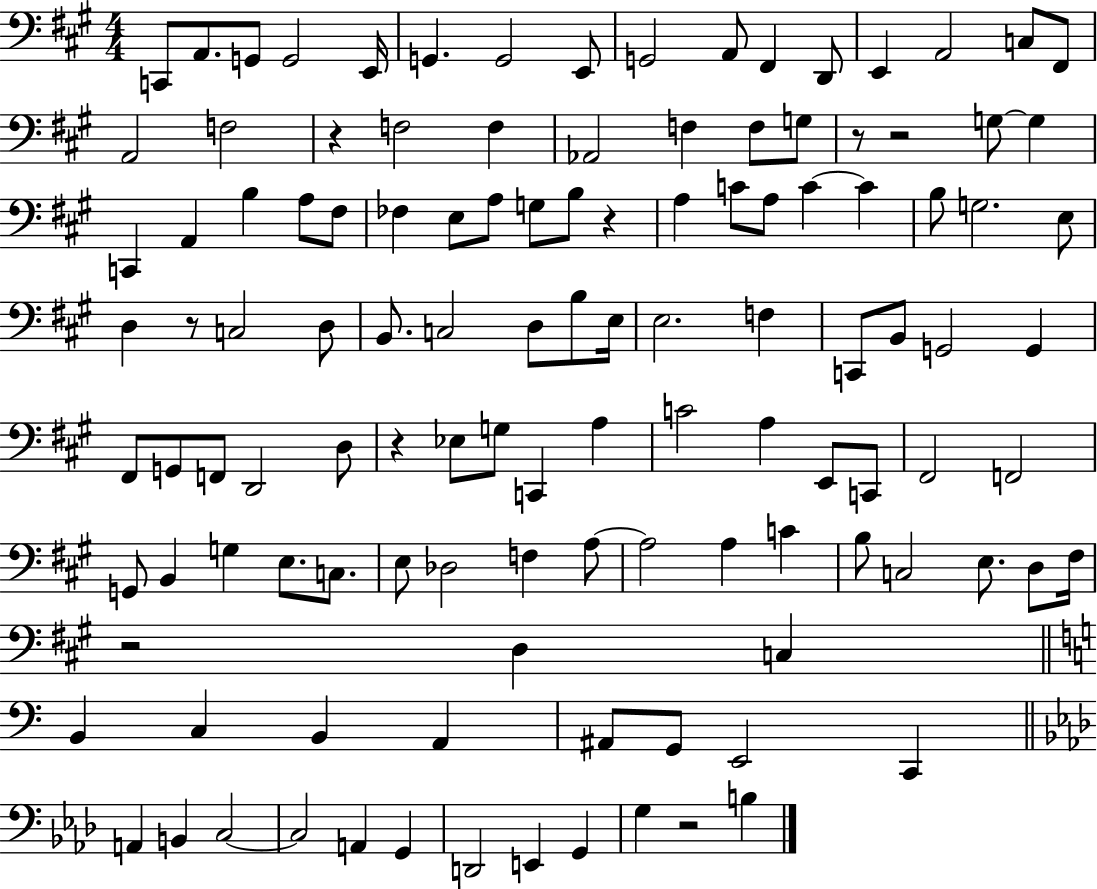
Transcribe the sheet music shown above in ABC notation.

X:1
T:
M:4/4
L:1/8
K:A clef=bass
=C,, A,,3/2 =G,, =G,,4 E,,/2 | =G,,3 =G,,4 E,, | =G,,4 A,, F,,2 D,, | E,,2 A,,4 =C, F,, |
A,,4 =F,4 | z2 =F,4 =F,2 | _A,,4 =F,2 =F, =G, | z z4 =G,- =G,2 |
=C,,2 A,,2 B,2 A, F, | _F,2 E, A, =G, B, z2 | A,2 =C A, =C2- =C2 | B, =G,6 E, |
D,2 z =C,4 D, | B,,3/2 =C,4 D, B, E,/2 | E,6 =F,2 | =C,, B,, =G,,4 =G,,2 |
F,, =G,, =F,, D,,4 D, | z2 _E, =G, =C,,2 A,2 | =C4 A,2 E,, =C,, | F,,4 =F,,4 |
=G,, B,,2 =G,2 E,3/2 =C,3/2 | E, _D,4 =F,2 A,- | A,4 A,2 =C2 | B, =C,4 E,3/2 D, F,/2 |
z4 D,2 =C,2 ||
K:C clef=bass
B,,2 C,2 B,,2 A,,2 | ^A,, G,, E,,4 C,,2 ||
K:Fm clef=bass
=A,,2 =B,,2 C,4- | C,4 =A,,2 G,,2 | =D,,4 =E,,2 G,,2 | G,2 z4 =B,2 |]